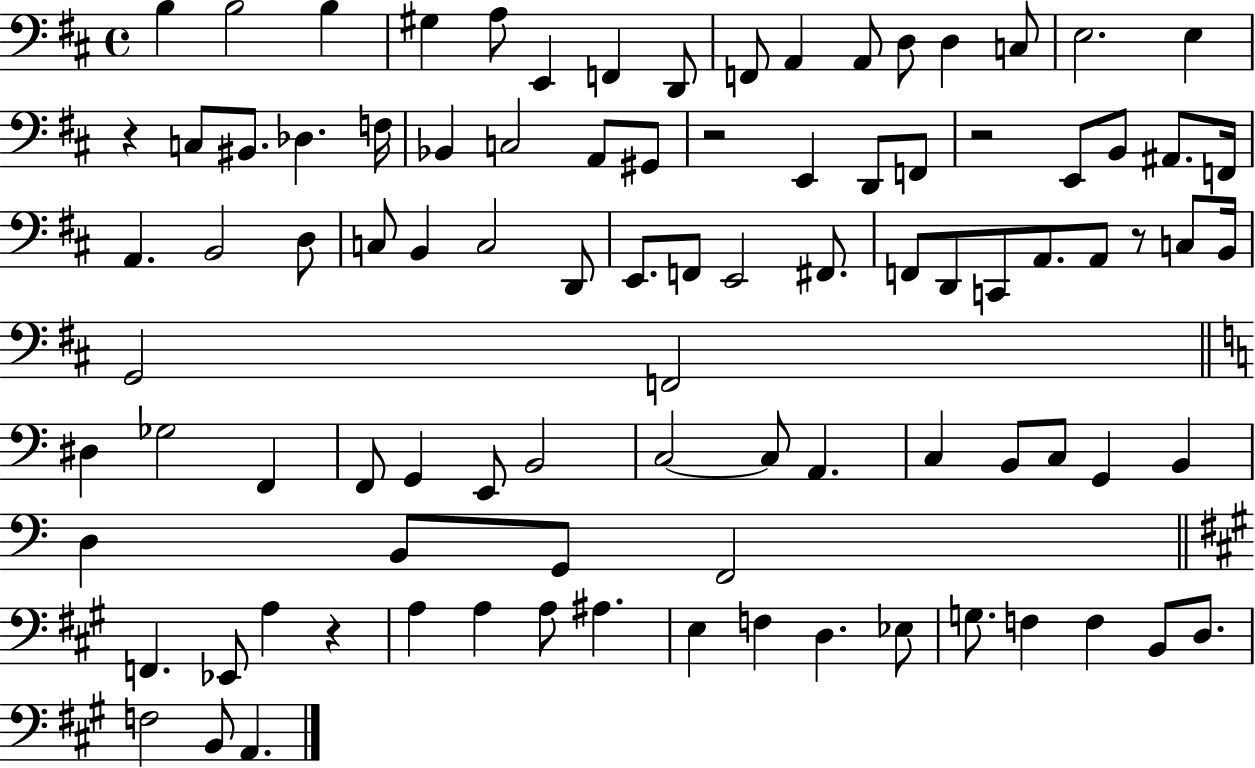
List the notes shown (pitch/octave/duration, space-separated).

B3/q B3/h B3/q G#3/q A3/e E2/q F2/q D2/e F2/e A2/q A2/e D3/e D3/q C3/e E3/h. E3/q R/q C3/e B#2/e. Db3/q. F3/s Bb2/q C3/h A2/e G#2/e R/h E2/q D2/e F2/e R/h E2/e B2/e A#2/e. F2/s A2/q. B2/h D3/e C3/e B2/q C3/h D2/e E2/e. F2/e E2/h F#2/e. F2/e D2/e C2/e A2/e. A2/e R/e C3/e B2/s G2/h F2/h D#3/q Gb3/h F2/q F2/e G2/q E2/e B2/h C3/h C3/e A2/q. C3/q B2/e C3/e G2/q B2/q D3/q B2/e G2/e F2/h F2/q. Eb2/e A3/q R/q A3/q A3/q A3/e A#3/q. E3/q F3/q D3/q. Eb3/e G3/e. F3/q F3/q B2/e D3/e. F3/h B2/e A2/q.